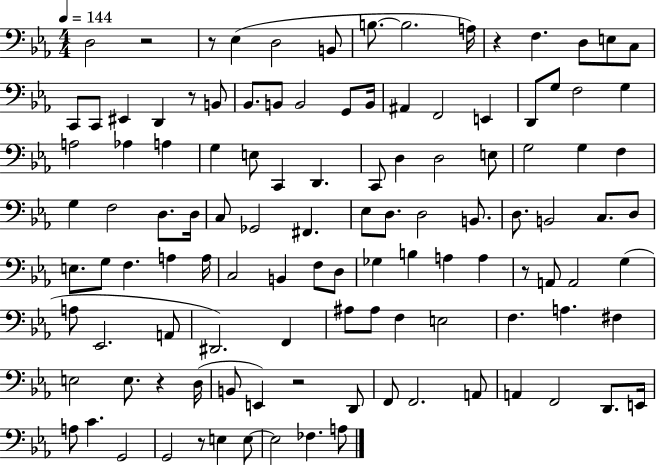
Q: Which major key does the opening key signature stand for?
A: Eb major